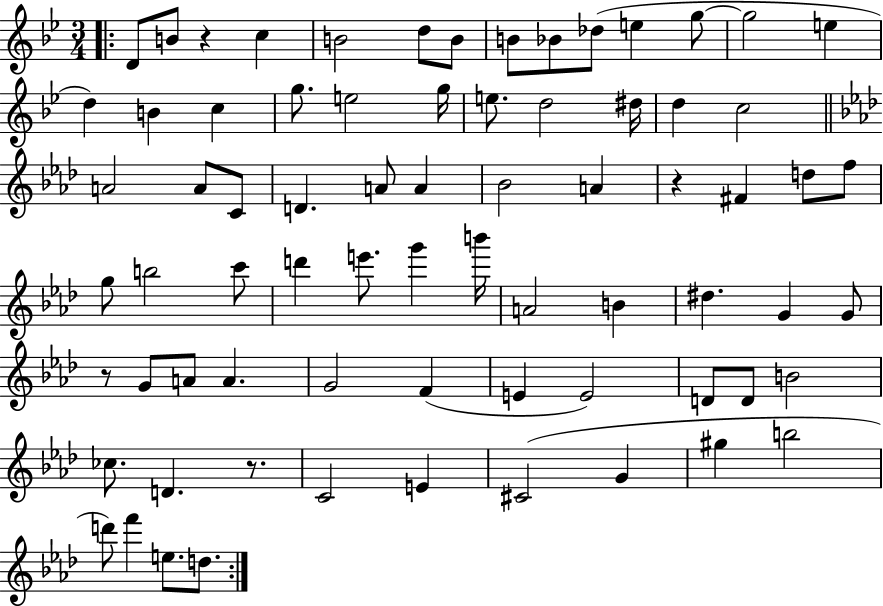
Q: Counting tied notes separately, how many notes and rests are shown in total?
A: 73